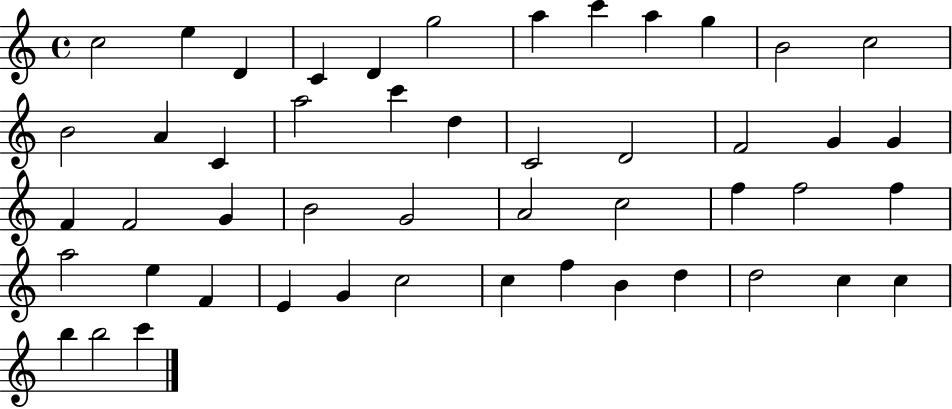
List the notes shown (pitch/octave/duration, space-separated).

C5/h E5/q D4/q C4/q D4/q G5/h A5/q C6/q A5/q G5/q B4/h C5/h B4/h A4/q C4/q A5/h C6/q D5/q C4/h D4/h F4/h G4/q G4/q F4/q F4/h G4/q B4/h G4/h A4/h C5/h F5/q F5/h F5/q A5/h E5/q F4/q E4/q G4/q C5/h C5/q F5/q B4/q D5/q D5/h C5/q C5/q B5/q B5/h C6/q